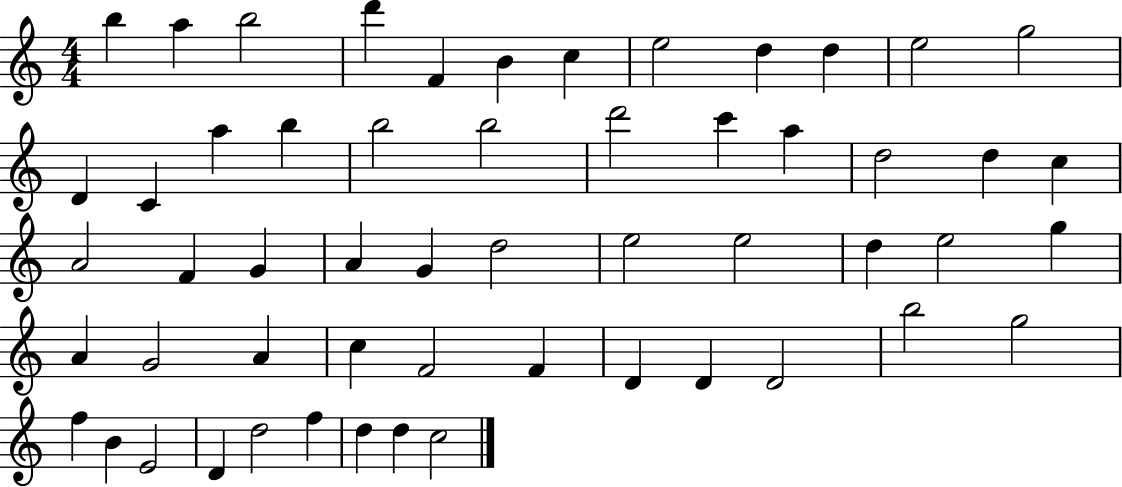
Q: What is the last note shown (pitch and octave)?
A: C5